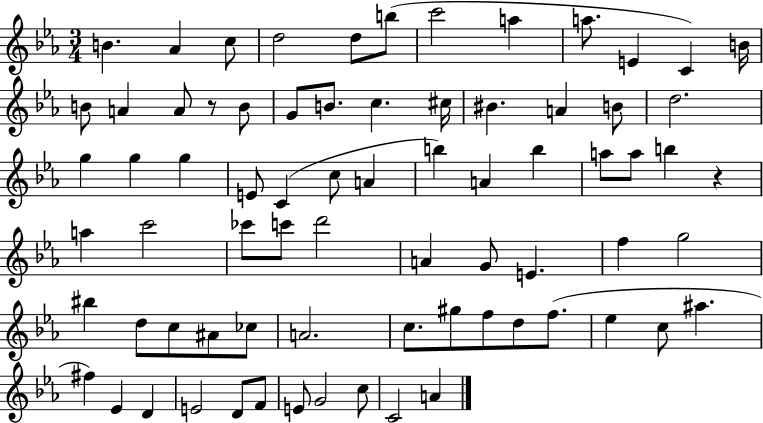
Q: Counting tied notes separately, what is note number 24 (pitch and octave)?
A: D5